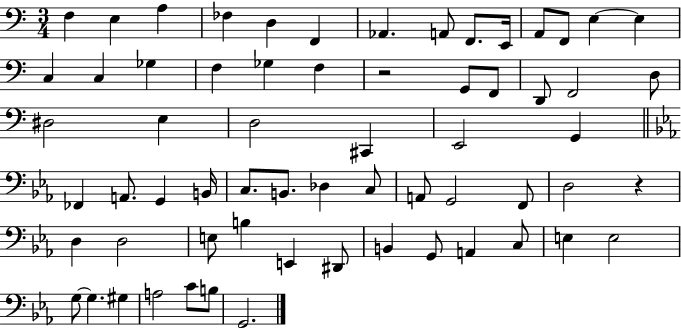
X:1
T:
M:3/4
L:1/8
K:C clef=bass
F,2 E,2 A,2 | _F,2 D,2 =F,,2 | _A,,3 =A,, F,,3/2 E,,/2 | A,, F,, E,2- E,2 |
C,2 C,2 _G,2 | F,2 _G,2 F,2 | z4 G,, F,, | D,, F,,4 D, |
^D,4 E,2 | D,4 ^C,,2 | E,,4 G,,2 ||
K:Eb clef=bass
_F,,2 =A,,3/2 G,,2 =B,,/2 | C,3/2 =B,,3/2 _D,2 C, | =A,, G,,4 F,, | D,4 z2 |
D,2 D,4 | =E, =B,2 =E,,2 ^D,, | =B,,2 G,, =A,,2 C, | =E,2 =E,4 |
G,- G,3 ^G,2 | =A,4 C =B, | G,,6 |]